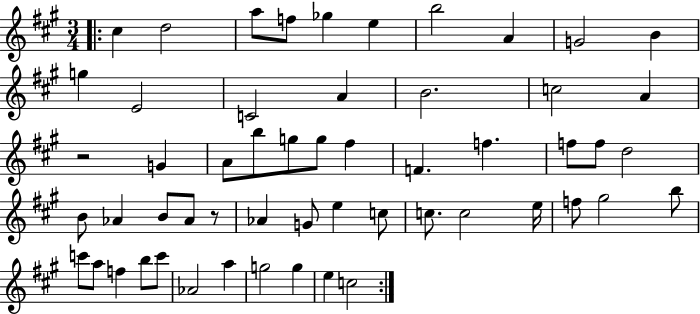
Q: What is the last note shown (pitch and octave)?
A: C5